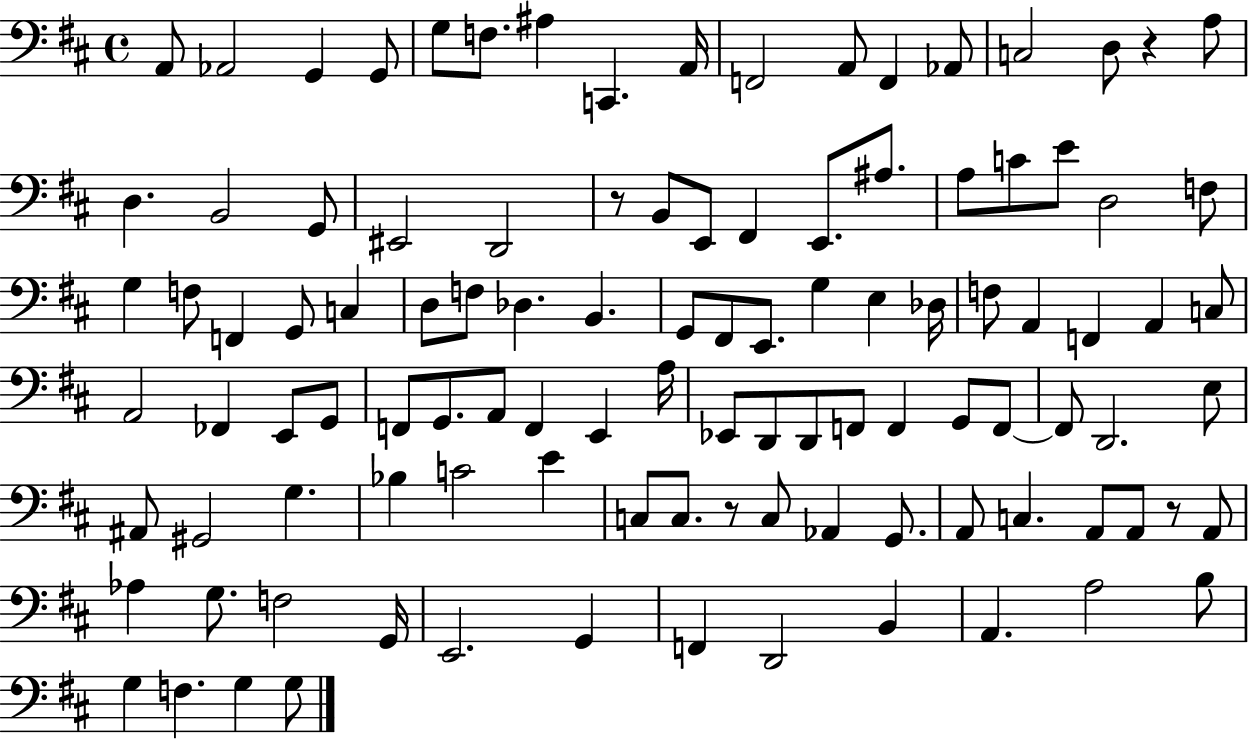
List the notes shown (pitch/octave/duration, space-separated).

A2/e Ab2/h G2/q G2/e G3/e F3/e. A#3/q C2/q. A2/s F2/h A2/e F2/q Ab2/e C3/h D3/e R/q A3/e D3/q. B2/h G2/e E#2/h D2/h R/e B2/e E2/e F#2/q E2/e. A#3/e. A3/e C4/e E4/e D3/h F3/e G3/q F3/e F2/q G2/e C3/q D3/e F3/e Db3/q. B2/q. G2/e F#2/e E2/e. G3/q E3/q Db3/s F3/e A2/q F2/q A2/q C3/e A2/h Fb2/q E2/e G2/e F2/e G2/e. A2/e F2/q E2/q A3/s Eb2/e D2/e D2/e F2/e F2/q G2/e F2/e F2/e D2/h. E3/e A#2/e G#2/h G3/q. Bb3/q C4/h E4/q C3/e C3/e. R/e C3/e Ab2/q G2/e. A2/e C3/q. A2/e A2/e R/e A2/e Ab3/q G3/e. F3/h G2/s E2/h. G2/q F2/q D2/h B2/q A2/q. A3/h B3/e G3/q F3/q. G3/q G3/e